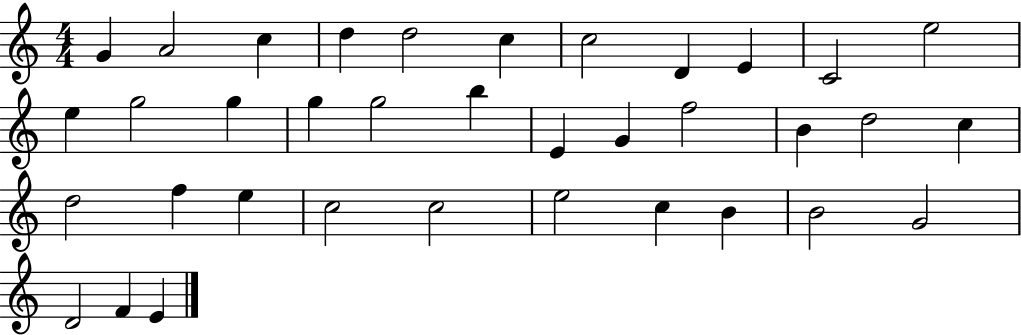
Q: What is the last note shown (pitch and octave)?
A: E4